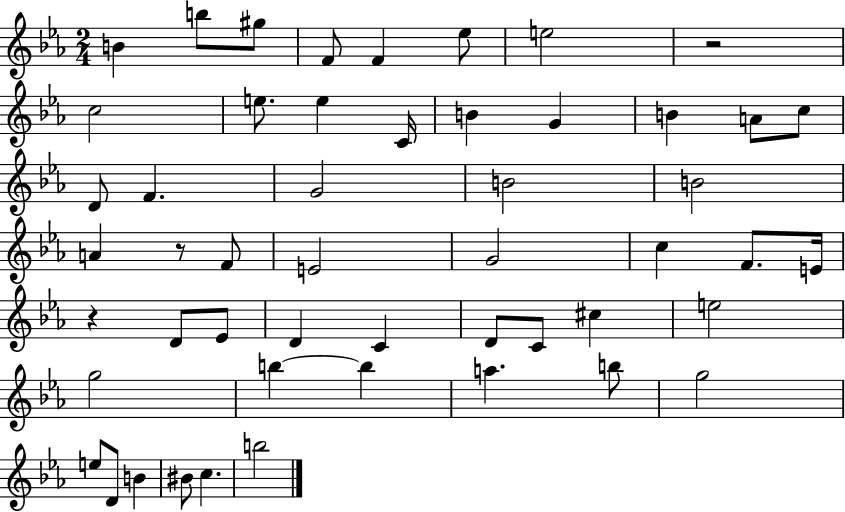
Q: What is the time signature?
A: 2/4